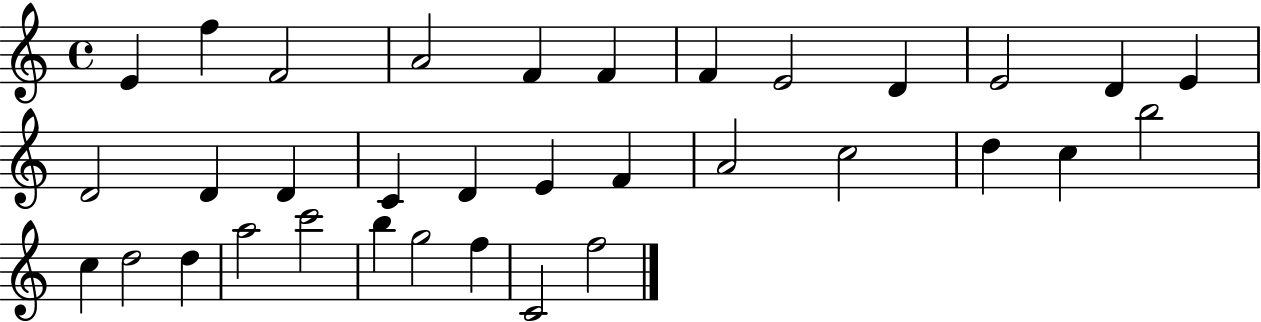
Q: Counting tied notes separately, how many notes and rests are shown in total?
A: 34